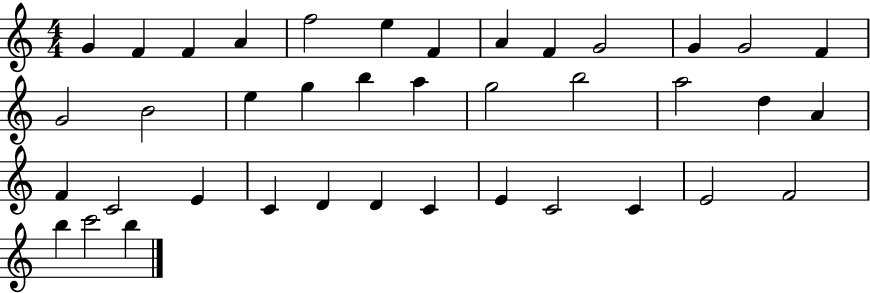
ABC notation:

X:1
T:
M:4/4
L:1/8
K:C
G2 F2 F2 A2 | f4 e2 F2 | A2 F2 G4 | G2 G4 F2 |
G4 B4 | e2 g2 b2 a2 | g4 b4 | a4 d2 A2 |
F2 C4 E2 | C2 D2 D2 C2 | E2 C4 C2 | E4 F4 |
b2 c'4 b2 |]